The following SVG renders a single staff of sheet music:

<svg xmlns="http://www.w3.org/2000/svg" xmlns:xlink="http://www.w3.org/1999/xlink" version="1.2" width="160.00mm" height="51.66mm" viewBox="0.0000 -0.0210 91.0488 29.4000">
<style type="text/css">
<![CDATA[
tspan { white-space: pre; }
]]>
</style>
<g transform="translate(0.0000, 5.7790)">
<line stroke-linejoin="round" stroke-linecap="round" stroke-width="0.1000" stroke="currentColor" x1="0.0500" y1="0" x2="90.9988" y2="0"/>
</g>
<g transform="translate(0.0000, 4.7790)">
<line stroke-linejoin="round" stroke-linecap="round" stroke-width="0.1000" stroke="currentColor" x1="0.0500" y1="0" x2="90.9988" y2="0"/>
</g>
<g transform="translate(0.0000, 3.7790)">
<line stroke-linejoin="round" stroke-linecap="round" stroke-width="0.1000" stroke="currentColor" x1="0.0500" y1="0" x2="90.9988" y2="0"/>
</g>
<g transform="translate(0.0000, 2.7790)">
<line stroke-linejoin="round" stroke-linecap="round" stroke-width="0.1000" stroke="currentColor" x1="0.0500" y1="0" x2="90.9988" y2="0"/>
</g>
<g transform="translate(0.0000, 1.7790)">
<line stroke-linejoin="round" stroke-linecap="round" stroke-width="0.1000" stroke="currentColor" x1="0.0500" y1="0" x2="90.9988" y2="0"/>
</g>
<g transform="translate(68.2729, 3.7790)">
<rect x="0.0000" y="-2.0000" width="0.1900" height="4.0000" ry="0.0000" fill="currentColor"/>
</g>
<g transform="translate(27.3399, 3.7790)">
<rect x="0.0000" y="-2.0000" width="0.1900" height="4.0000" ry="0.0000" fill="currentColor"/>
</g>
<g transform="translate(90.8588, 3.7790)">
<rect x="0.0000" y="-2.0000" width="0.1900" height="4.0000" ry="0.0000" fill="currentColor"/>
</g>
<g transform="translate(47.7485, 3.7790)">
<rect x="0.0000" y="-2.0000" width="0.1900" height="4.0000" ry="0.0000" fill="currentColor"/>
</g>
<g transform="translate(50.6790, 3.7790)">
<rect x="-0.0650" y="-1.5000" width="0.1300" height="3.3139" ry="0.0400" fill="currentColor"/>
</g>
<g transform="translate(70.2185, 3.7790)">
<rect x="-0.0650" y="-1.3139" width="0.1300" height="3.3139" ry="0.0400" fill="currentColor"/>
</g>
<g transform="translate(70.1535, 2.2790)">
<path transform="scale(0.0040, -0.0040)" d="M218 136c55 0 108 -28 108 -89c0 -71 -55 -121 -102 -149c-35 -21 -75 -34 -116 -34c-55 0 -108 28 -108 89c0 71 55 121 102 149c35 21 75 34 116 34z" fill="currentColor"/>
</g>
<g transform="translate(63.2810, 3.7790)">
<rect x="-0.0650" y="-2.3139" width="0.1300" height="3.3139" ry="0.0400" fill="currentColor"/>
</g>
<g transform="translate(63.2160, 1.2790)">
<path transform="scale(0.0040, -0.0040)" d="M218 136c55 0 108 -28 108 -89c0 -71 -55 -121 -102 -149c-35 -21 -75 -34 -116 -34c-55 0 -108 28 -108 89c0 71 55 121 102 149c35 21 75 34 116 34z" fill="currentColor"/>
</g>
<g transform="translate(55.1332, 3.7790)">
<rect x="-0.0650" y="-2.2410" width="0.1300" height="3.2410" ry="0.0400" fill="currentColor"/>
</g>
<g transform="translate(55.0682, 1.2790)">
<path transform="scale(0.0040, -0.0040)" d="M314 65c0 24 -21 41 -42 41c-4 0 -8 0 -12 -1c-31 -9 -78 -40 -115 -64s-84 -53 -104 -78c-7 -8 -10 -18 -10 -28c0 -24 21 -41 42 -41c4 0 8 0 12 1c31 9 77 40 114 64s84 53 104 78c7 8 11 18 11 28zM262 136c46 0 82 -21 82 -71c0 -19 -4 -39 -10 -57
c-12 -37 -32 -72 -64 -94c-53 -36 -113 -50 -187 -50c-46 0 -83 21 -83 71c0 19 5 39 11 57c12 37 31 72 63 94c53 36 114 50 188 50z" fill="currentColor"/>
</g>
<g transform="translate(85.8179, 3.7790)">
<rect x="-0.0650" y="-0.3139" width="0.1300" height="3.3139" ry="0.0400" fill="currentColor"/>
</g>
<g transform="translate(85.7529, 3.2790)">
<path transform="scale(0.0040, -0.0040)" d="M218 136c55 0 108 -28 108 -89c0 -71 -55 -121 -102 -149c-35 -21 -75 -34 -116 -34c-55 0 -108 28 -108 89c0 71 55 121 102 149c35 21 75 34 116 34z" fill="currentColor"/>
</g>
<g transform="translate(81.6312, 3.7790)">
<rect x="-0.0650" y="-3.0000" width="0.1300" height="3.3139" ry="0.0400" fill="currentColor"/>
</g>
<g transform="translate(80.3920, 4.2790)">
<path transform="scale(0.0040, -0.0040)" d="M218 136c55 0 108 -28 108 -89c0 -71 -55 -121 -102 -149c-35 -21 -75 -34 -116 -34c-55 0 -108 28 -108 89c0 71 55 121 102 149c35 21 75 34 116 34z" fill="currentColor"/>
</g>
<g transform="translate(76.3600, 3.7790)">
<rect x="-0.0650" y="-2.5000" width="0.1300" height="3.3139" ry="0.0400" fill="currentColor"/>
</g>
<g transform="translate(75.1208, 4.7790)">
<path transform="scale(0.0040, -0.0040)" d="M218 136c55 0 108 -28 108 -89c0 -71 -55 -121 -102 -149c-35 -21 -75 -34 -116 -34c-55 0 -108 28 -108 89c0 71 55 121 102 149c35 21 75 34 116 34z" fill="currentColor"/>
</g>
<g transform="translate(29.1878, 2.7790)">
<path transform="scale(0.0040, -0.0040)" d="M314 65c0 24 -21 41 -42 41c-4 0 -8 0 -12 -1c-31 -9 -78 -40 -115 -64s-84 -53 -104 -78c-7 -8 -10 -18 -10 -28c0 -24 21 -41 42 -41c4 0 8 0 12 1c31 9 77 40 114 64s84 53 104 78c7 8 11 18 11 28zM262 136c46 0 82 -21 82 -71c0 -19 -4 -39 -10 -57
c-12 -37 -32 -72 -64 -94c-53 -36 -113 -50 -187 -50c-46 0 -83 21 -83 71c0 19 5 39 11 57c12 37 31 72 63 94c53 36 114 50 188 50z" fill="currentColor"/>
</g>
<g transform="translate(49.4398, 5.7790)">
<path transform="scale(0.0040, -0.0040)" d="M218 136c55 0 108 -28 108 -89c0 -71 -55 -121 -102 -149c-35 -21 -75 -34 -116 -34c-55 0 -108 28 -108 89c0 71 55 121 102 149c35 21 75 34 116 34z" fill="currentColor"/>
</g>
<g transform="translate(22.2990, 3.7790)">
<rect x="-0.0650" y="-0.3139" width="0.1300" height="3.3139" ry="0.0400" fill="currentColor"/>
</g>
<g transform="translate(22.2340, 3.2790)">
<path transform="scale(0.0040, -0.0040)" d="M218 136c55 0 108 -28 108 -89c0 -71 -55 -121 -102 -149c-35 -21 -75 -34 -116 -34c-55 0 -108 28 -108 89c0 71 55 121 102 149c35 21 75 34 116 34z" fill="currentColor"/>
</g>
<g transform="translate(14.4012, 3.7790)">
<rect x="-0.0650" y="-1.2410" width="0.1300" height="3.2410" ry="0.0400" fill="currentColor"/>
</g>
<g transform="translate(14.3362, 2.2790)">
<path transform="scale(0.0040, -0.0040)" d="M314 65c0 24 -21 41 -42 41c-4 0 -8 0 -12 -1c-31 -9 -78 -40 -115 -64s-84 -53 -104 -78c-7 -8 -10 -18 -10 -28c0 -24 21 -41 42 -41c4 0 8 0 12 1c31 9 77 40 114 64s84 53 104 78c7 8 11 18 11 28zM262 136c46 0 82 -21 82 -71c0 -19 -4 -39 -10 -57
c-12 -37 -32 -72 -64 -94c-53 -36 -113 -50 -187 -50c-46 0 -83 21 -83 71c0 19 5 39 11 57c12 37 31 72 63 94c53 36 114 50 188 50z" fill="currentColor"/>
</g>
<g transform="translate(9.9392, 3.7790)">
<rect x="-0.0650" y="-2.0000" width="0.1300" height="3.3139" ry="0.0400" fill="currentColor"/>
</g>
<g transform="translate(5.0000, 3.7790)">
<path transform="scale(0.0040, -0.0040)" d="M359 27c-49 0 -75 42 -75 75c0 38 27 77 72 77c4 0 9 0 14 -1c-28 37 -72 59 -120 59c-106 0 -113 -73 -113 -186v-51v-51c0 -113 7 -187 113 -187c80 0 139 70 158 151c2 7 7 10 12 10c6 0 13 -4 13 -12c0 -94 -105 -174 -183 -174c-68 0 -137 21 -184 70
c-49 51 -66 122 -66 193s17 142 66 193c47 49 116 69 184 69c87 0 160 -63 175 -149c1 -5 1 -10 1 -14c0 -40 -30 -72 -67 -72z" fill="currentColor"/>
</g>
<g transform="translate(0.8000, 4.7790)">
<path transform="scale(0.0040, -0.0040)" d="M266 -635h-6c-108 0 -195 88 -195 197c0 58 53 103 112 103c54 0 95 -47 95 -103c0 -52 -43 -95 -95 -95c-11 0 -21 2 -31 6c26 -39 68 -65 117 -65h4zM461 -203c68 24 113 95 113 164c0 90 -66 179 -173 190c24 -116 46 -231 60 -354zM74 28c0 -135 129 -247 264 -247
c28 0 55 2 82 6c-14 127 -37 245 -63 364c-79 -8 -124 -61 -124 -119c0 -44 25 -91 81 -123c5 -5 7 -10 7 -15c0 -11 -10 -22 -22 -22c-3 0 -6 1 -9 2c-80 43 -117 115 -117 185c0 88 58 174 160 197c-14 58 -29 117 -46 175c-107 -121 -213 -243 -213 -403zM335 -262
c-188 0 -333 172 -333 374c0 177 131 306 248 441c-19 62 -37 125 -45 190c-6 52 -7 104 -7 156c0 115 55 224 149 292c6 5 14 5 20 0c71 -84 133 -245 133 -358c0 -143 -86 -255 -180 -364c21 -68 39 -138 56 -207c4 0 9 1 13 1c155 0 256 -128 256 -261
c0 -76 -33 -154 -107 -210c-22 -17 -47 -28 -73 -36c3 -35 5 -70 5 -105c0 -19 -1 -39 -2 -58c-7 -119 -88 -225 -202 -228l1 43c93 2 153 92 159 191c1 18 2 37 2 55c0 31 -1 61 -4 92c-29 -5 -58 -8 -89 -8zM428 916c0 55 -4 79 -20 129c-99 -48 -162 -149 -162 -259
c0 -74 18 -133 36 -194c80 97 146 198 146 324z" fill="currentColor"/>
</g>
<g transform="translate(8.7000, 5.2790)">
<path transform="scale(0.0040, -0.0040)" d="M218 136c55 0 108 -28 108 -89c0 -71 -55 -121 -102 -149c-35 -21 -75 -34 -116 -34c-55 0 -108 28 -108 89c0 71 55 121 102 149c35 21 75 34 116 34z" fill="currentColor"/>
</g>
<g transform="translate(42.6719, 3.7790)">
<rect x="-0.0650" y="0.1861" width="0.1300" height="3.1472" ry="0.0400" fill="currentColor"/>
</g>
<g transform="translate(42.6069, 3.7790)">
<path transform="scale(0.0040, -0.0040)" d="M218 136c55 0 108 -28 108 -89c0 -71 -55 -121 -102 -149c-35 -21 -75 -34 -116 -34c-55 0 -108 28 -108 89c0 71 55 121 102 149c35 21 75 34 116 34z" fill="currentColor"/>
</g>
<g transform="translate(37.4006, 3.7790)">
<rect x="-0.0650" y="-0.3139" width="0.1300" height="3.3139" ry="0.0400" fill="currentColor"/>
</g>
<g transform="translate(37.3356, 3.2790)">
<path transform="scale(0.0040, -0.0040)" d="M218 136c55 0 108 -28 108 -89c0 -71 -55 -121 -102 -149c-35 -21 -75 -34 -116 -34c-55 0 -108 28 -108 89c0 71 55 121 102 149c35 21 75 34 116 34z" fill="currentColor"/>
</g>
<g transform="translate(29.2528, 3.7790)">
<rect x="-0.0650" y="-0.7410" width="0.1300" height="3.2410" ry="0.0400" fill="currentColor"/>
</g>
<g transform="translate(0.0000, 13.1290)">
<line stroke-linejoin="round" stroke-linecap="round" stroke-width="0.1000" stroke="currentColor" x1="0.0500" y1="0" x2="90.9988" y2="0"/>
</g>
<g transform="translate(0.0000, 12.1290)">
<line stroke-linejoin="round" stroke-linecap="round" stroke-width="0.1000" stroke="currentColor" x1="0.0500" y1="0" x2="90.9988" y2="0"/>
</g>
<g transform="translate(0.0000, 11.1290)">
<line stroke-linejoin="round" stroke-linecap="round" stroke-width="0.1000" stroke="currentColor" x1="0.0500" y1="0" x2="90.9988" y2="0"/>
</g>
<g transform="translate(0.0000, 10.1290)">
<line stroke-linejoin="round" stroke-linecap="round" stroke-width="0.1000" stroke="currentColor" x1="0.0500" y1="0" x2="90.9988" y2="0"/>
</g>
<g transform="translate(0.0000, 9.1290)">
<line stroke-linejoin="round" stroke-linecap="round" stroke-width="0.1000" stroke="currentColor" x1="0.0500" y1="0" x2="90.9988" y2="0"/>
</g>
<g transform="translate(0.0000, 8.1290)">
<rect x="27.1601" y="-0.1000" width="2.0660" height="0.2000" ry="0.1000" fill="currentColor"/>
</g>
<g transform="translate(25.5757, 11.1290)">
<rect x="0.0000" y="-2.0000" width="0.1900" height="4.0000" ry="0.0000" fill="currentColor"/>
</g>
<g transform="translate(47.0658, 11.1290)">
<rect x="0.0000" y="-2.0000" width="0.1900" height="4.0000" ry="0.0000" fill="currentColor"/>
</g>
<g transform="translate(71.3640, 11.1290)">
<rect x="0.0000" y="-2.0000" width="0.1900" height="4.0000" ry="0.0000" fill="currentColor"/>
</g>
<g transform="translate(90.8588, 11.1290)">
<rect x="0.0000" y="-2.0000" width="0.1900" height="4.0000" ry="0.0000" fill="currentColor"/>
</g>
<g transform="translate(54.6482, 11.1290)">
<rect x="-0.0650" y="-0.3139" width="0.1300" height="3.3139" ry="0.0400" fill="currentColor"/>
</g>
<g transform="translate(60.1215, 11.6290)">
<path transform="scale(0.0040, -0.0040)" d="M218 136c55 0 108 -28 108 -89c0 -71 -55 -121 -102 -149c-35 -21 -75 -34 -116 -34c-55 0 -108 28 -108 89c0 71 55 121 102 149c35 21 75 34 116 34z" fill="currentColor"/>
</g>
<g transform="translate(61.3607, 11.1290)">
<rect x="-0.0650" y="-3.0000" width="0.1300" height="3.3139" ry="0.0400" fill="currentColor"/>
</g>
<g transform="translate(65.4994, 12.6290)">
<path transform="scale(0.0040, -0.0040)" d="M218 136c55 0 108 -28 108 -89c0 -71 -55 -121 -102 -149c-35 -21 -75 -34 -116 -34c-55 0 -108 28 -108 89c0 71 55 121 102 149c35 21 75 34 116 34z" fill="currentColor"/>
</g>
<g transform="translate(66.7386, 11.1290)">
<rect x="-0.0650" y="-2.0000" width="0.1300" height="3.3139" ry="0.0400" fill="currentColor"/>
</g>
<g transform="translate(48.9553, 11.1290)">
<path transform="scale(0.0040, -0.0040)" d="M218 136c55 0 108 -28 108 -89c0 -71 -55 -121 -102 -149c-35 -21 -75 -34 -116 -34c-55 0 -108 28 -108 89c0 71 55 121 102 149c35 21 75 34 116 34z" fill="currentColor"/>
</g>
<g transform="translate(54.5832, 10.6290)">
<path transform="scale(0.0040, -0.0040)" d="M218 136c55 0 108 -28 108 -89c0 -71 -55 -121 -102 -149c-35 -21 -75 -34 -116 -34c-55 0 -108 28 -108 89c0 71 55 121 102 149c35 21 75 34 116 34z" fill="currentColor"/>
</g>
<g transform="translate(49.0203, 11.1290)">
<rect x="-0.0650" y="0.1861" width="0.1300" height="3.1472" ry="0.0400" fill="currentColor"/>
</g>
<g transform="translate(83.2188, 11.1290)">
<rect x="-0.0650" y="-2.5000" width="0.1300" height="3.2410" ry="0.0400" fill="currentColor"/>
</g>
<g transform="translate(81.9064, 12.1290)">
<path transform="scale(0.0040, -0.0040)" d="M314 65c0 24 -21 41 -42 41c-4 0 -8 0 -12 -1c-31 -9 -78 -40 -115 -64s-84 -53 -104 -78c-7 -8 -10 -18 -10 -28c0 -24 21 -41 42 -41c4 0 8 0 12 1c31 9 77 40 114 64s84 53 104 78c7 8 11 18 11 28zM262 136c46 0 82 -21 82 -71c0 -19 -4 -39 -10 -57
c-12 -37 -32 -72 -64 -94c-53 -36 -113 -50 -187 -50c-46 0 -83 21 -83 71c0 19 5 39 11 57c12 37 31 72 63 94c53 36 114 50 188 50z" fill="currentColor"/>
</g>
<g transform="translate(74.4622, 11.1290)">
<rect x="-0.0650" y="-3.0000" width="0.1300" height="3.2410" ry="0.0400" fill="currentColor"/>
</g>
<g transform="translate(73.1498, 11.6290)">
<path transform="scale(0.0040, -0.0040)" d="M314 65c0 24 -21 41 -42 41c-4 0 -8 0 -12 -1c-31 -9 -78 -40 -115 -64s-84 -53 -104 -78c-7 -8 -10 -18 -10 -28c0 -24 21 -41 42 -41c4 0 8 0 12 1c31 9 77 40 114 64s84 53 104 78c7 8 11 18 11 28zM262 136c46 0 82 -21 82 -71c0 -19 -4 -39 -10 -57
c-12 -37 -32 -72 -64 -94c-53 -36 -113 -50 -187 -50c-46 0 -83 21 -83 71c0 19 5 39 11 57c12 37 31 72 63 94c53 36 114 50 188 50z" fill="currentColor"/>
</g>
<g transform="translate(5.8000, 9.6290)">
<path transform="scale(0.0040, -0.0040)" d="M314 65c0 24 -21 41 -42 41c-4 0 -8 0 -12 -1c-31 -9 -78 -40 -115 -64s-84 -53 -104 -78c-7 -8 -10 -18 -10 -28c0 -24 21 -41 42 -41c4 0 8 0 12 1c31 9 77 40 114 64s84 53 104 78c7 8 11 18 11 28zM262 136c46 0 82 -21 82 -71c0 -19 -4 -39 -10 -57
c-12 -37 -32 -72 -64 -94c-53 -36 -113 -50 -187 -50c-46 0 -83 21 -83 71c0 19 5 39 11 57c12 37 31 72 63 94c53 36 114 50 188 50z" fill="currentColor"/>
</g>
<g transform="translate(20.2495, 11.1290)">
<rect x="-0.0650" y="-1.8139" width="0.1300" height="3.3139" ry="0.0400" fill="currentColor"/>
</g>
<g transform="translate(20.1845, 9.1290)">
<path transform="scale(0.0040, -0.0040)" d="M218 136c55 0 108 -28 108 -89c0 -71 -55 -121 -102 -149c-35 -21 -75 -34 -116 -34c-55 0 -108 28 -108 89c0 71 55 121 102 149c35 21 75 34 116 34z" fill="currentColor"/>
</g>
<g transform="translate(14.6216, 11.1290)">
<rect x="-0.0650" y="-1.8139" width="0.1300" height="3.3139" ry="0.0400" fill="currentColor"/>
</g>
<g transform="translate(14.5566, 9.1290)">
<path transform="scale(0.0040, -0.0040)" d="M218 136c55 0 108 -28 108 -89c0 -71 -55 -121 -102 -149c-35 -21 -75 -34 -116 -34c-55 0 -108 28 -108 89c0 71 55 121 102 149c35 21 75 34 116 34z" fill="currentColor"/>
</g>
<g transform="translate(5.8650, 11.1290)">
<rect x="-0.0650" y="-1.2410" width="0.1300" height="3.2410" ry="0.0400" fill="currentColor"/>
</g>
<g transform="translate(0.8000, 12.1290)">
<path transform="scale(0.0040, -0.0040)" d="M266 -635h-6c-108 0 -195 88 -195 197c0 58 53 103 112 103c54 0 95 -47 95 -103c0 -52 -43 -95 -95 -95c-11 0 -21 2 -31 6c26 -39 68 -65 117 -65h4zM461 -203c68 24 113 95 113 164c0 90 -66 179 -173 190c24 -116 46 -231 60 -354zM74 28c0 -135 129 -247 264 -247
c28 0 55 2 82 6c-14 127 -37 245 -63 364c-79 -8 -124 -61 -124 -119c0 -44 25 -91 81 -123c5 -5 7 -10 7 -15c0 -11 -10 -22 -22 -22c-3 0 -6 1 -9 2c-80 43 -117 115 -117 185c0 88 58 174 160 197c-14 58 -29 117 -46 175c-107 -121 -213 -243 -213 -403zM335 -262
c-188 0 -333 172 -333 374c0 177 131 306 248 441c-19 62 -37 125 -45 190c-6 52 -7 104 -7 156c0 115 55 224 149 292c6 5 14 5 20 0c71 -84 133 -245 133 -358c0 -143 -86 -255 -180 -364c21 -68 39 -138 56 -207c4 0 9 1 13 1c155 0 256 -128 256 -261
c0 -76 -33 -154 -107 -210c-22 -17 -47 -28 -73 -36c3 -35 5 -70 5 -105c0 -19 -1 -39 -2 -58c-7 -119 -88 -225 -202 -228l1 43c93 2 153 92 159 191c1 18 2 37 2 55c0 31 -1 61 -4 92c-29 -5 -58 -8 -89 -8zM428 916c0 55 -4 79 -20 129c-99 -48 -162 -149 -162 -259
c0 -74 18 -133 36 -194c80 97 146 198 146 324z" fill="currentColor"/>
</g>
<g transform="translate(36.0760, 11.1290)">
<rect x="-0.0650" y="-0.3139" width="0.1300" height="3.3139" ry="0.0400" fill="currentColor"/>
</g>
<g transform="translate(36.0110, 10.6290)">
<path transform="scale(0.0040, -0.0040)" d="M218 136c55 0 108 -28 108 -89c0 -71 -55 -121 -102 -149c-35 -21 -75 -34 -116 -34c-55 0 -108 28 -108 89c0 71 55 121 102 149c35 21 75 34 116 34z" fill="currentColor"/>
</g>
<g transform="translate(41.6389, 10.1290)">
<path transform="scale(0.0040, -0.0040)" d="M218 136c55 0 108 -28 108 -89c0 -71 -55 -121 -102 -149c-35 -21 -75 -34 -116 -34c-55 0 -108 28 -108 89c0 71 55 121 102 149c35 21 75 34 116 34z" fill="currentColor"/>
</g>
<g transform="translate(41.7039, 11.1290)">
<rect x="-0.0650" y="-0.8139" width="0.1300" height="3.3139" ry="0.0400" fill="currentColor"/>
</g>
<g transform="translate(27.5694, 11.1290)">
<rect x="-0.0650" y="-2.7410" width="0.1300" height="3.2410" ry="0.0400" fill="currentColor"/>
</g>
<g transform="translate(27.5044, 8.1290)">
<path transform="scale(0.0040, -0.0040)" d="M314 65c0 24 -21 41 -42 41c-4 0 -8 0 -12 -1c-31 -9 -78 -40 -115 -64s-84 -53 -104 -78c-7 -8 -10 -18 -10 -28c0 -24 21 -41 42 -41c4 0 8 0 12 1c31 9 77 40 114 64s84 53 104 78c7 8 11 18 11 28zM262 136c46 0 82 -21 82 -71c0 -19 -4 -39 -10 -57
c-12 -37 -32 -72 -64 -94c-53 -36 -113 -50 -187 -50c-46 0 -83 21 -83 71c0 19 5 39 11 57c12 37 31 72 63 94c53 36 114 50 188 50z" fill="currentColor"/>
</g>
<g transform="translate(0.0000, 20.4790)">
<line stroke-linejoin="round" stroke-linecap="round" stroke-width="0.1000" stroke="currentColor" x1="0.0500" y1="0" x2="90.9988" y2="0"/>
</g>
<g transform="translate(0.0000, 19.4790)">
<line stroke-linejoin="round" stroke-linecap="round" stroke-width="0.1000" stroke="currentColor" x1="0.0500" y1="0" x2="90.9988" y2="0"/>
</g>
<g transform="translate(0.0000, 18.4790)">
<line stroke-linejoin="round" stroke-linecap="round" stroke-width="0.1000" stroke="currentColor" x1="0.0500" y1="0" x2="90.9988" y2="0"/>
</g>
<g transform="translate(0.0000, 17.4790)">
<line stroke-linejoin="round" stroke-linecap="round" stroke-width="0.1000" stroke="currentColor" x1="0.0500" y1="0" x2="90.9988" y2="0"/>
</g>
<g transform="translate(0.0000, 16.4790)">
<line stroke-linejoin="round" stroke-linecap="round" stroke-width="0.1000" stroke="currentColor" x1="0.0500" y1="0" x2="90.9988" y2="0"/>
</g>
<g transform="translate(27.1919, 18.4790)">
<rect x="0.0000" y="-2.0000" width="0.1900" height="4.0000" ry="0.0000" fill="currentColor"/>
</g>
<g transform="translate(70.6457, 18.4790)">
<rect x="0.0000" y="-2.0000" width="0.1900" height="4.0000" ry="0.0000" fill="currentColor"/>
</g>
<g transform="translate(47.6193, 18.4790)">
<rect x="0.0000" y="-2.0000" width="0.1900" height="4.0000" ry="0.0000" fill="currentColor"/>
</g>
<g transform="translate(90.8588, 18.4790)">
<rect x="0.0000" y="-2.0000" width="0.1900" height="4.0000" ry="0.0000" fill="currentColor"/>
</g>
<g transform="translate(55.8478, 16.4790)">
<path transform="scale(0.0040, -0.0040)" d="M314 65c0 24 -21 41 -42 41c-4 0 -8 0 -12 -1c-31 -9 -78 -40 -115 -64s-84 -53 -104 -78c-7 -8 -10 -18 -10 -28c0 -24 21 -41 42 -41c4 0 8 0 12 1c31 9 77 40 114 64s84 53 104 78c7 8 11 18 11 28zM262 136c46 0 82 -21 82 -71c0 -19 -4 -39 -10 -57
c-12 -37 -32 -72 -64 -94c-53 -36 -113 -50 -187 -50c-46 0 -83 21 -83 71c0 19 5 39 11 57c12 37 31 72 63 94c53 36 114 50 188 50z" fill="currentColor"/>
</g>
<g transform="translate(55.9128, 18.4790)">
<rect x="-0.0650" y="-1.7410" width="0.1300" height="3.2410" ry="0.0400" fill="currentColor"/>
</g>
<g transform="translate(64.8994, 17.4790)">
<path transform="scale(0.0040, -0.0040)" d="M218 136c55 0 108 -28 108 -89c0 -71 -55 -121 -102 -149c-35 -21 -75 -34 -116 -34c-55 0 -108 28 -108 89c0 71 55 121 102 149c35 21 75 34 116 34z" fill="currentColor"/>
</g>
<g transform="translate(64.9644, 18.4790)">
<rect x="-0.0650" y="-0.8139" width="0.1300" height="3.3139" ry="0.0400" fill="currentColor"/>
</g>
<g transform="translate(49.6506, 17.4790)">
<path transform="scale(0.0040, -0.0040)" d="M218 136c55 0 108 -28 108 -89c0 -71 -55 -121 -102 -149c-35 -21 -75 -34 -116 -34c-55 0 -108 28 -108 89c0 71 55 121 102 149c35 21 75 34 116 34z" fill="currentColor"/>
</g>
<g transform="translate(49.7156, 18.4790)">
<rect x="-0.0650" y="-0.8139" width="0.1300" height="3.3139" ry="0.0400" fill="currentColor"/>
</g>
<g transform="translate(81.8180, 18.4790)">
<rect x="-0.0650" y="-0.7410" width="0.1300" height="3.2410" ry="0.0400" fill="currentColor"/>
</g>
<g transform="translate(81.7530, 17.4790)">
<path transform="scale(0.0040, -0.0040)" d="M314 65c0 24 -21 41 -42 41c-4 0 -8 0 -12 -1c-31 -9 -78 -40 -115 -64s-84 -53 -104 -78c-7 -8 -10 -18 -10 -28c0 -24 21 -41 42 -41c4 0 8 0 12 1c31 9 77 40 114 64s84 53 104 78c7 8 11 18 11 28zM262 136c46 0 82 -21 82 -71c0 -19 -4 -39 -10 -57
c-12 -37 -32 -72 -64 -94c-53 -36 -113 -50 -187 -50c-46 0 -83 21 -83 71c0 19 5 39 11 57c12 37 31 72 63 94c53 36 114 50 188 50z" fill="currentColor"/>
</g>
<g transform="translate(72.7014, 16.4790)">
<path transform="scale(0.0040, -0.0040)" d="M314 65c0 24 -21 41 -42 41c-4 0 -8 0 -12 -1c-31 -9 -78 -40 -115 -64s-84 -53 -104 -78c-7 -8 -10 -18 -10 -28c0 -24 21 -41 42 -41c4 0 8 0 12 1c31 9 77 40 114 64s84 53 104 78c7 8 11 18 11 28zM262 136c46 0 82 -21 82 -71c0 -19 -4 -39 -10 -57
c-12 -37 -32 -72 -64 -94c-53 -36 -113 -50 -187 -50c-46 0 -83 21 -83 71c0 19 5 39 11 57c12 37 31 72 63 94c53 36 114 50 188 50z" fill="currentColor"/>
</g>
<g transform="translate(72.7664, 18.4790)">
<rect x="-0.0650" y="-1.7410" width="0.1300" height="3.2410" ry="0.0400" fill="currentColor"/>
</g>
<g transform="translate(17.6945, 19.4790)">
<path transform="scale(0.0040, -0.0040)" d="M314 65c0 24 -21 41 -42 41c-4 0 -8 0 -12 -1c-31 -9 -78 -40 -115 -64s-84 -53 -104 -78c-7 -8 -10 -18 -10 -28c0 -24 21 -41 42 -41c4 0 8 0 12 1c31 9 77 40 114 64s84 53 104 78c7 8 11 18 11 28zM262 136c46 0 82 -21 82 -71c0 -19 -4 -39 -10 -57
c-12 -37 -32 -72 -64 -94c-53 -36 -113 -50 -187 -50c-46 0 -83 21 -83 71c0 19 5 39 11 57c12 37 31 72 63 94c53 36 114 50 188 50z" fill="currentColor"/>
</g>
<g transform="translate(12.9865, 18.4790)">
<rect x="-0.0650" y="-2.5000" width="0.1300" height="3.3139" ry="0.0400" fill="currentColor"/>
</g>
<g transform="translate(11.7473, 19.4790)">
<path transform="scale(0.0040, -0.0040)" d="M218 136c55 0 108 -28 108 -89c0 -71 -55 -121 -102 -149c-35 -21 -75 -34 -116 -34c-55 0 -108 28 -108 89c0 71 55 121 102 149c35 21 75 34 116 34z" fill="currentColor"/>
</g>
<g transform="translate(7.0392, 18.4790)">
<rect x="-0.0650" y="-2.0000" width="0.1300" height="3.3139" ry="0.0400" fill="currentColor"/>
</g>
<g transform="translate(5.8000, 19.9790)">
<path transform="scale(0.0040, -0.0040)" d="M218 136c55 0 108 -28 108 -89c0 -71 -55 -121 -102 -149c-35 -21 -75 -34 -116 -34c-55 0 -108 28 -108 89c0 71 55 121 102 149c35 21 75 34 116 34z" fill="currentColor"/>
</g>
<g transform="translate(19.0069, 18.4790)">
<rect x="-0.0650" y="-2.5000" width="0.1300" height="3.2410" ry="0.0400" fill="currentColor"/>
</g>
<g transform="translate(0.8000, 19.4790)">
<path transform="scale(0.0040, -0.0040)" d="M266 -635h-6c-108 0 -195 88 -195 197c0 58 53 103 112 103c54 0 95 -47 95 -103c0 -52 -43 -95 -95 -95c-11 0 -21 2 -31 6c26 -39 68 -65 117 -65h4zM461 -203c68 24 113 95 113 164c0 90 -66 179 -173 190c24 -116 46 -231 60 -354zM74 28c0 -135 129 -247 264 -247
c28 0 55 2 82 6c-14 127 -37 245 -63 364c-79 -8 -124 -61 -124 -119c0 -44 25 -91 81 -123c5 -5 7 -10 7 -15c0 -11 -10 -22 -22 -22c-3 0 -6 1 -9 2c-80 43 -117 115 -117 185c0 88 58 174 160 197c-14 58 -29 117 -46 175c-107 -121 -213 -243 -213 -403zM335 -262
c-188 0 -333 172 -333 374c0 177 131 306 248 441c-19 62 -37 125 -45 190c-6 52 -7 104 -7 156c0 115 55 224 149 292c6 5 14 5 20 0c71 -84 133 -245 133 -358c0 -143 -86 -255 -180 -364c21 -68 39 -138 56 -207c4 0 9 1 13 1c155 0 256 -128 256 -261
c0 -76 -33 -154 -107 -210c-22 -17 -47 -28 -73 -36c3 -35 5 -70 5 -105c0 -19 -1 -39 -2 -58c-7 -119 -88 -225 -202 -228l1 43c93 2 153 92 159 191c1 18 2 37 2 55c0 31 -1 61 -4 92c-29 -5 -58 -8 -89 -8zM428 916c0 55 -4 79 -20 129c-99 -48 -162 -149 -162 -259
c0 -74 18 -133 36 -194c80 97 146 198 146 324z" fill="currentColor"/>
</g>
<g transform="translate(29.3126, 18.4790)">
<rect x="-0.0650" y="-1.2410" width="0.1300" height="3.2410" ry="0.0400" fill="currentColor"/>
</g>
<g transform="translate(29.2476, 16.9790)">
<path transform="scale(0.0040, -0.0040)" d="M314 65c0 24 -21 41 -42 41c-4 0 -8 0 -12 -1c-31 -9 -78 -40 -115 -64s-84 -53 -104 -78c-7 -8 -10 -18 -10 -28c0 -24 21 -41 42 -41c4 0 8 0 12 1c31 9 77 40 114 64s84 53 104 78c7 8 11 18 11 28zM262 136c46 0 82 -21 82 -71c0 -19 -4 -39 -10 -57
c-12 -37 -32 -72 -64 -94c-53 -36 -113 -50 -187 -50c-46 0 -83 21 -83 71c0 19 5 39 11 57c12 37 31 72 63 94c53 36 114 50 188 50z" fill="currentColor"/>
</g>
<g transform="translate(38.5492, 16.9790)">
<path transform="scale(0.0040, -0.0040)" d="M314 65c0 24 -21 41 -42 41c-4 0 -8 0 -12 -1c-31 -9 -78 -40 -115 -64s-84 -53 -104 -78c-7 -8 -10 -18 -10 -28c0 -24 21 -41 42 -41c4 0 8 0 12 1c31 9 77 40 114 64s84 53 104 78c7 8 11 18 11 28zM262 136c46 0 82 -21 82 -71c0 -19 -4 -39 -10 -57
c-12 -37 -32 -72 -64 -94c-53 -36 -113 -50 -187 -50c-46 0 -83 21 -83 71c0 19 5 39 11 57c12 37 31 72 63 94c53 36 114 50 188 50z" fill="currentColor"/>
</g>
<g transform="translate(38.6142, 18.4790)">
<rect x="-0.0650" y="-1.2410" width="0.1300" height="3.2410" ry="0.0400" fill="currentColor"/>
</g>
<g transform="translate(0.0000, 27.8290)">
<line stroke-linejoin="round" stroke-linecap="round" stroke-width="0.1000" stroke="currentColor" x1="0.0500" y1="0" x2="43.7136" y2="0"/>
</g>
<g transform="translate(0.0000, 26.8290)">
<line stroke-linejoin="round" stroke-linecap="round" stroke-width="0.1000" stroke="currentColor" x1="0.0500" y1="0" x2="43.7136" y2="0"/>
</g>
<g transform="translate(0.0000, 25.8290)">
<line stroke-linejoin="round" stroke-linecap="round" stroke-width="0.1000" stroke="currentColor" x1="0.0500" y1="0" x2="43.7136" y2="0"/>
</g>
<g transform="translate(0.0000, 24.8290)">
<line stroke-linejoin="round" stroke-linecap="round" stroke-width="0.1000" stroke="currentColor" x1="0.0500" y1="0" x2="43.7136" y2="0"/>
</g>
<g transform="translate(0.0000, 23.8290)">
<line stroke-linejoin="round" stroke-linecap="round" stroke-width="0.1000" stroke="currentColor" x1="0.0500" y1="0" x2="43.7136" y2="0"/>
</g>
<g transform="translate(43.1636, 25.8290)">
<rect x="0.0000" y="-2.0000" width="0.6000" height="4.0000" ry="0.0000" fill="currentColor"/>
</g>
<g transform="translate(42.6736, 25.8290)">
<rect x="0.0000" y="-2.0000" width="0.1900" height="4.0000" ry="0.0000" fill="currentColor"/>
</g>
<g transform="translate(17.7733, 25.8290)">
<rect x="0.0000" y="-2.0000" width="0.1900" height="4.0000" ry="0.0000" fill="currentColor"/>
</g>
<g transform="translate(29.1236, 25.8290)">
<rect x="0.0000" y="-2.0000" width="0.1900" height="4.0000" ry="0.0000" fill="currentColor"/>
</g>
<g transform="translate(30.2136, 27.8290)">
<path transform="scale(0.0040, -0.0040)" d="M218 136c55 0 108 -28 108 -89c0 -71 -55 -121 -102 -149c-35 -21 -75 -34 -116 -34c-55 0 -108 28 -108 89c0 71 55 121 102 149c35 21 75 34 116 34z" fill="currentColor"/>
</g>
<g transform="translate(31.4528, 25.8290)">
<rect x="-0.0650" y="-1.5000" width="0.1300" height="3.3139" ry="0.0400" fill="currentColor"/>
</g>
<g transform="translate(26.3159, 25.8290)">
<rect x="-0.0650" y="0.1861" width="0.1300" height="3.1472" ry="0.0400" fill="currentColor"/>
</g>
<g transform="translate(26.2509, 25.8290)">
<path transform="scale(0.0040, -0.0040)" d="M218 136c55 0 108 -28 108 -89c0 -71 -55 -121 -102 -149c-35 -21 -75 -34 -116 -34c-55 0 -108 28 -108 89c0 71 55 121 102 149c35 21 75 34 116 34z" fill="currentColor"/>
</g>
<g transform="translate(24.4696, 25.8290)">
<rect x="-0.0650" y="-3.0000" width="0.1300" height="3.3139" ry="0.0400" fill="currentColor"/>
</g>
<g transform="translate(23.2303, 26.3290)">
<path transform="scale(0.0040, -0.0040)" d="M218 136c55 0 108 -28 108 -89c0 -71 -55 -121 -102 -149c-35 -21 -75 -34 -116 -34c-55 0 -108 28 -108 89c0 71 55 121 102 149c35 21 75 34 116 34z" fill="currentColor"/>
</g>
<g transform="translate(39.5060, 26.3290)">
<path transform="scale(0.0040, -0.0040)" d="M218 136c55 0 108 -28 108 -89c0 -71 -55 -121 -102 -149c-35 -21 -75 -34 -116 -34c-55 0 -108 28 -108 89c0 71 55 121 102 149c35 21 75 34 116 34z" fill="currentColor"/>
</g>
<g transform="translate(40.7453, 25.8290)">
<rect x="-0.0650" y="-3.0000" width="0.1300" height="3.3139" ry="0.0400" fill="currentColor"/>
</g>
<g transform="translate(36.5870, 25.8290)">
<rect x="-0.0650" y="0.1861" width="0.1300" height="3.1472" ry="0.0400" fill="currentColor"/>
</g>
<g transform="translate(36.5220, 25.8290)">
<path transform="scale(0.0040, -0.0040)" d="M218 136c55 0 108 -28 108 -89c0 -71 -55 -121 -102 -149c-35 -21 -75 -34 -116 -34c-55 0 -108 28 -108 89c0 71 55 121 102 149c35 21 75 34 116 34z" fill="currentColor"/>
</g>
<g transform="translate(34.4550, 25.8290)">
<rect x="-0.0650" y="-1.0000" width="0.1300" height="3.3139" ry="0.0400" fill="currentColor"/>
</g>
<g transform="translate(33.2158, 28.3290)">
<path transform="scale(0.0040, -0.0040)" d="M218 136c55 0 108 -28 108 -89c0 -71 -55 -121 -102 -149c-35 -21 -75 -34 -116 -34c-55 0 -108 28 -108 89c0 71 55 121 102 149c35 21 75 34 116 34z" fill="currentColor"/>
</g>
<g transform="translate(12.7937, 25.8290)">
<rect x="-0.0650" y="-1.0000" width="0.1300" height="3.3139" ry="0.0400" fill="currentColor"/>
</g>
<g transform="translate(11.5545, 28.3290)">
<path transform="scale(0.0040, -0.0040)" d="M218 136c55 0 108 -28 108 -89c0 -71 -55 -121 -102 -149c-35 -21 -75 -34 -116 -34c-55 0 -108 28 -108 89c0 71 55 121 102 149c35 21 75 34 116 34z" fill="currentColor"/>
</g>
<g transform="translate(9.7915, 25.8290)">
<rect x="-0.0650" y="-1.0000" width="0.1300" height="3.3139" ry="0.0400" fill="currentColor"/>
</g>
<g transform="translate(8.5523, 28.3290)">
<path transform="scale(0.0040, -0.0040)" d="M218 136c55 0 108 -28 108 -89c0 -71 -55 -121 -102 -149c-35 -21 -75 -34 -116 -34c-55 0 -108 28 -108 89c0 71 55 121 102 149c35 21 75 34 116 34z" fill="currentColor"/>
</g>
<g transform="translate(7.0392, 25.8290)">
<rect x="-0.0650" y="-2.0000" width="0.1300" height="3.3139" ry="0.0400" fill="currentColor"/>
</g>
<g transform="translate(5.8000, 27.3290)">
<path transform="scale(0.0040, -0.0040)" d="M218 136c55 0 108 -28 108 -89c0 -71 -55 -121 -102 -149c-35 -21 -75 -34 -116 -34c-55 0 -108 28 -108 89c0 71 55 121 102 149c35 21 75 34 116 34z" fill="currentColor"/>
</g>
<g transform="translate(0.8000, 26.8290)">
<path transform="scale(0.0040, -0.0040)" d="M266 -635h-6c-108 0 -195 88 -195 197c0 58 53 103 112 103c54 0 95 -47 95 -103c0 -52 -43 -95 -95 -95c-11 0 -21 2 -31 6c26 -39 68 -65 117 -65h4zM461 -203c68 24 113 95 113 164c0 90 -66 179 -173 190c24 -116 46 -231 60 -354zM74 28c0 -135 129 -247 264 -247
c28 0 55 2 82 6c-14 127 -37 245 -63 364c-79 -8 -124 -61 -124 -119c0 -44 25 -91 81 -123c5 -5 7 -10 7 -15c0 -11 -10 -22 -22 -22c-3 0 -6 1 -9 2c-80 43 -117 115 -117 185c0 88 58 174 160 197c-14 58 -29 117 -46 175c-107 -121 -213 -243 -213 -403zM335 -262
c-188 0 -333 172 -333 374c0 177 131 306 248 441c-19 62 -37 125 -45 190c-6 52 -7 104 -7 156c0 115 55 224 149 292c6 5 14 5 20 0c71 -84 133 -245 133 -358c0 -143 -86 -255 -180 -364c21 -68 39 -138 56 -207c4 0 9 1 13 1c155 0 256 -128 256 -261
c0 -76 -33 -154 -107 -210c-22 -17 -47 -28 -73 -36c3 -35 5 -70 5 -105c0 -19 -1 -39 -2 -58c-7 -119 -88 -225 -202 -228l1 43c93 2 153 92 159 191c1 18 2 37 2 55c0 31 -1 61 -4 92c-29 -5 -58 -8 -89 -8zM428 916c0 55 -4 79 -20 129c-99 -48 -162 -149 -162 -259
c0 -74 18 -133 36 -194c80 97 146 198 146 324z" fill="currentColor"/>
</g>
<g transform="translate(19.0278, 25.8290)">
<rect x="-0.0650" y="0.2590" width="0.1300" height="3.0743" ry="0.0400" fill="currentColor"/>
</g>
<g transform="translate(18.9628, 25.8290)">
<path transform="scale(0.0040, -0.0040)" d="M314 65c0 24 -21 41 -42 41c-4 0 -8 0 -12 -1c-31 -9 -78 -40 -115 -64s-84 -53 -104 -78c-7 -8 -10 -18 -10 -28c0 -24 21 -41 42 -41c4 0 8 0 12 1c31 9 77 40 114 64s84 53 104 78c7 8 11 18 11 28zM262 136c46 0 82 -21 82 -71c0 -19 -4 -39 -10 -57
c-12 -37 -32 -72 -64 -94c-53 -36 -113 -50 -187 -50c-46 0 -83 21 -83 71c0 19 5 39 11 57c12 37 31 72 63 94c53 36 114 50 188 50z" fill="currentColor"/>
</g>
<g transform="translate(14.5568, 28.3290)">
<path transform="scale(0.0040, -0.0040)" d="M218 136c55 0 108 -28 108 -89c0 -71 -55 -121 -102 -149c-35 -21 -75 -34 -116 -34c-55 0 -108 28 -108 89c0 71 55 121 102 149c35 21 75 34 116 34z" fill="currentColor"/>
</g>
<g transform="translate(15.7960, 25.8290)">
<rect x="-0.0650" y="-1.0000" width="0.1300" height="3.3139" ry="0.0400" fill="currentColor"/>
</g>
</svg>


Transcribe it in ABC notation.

X:1
T:
M:C
L:1/8
K:C
F2 e4 c2 | d4 c2 B2 | E2 g4 g2 | e2 G2 A2 c2 |
e4 f2 f2 | a4 c2 d2 | B2 c2 A2 F2 | A4 G4 |
F2 G2 G4 | e4 e4 | d2 f4 d2 | f4 d4 |
F2 D2 D2 D2 | B4 A2 B2 | E2 D2 B2 A2 |]